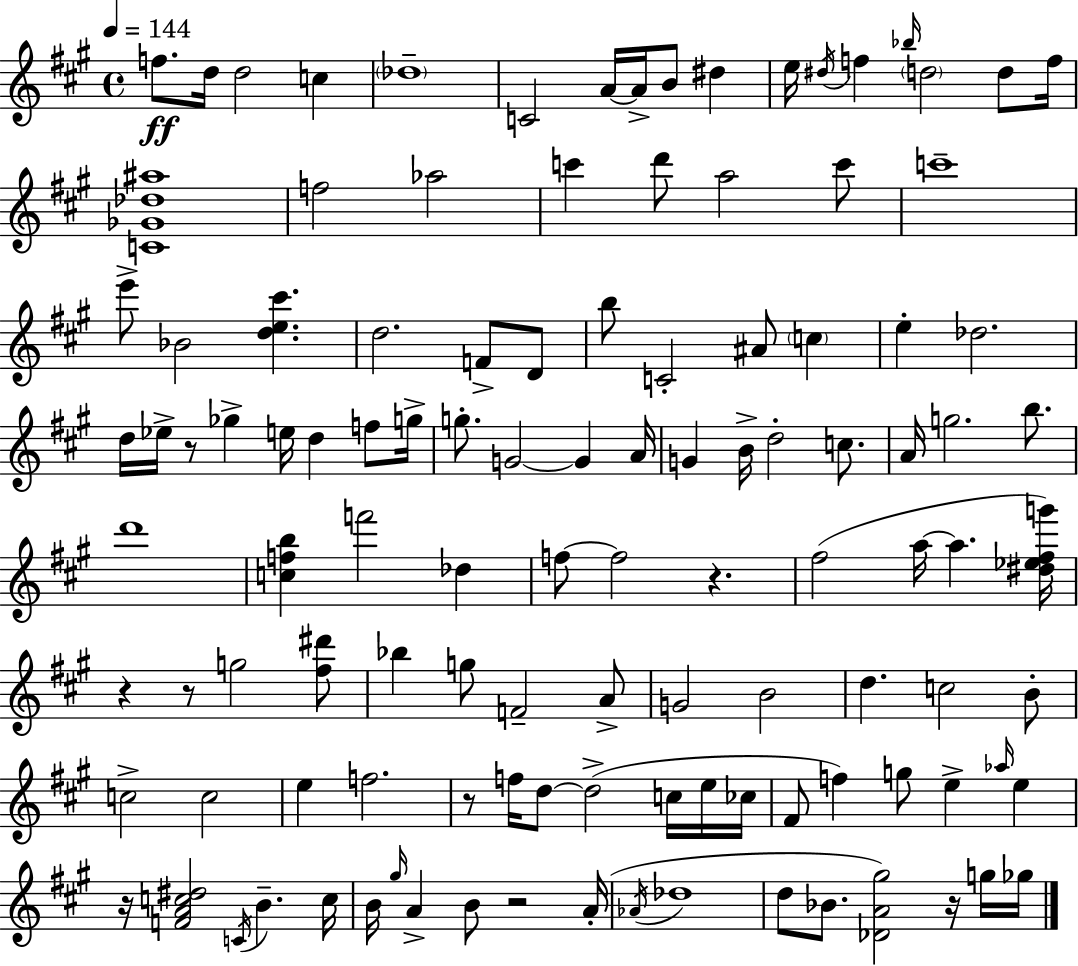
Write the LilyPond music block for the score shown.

{
  \clef treble
  \time 4/4
  \defaultTimeSignature
  \key a \major
  \tempo 4 = 144
  f''8.\ff d''16 d''2 c''4 | \parenthesize des''1-- | c'2 a'16~ a'16-> b'8 dis''4 | e''16 \acciaccatura { dis''16 } f''4 \grace { bes''16 } \parenthesize d''2 d''8 f''16 | \break <c' ges' des'' ais''>1 | f''2 aes''2 | c'''4 d'''8 a''2 c'''8 | c'''1-- | \break e'''8-> bes'2 <d'' e'' cis'''>4. | d''2. f'8-> d'8 | b''8 c'2-. ais'8 \parenthesize c''4 | e''4-. des''2. | \break d''16 ees''16-> r8 ges''4-> e''16 d''4 f''8 g''16-> | g''8.-. g'2~ g'4 a'16 | g'4 b'16-> d''2-. c''8. | a'16 g''2. b''8. | \break d'''1 | <c'' f'' b''>4 f'''2 des''4 | f''8~ f''2 r4. | fis''2( a''16~ a''4. <dis'' ees'' fis'' g'''>16) | \break r4 r8 g''2 <fis'' dis'''>8 | bes''4 g''8 f'2-- a'8-> | g'2 b'2 | d''4. c''2 b'8-. | \break c''2-> c''2 | e''4 f''2. | r8 f''16 d''8~ d''2->( c''16 e''16 ces''16 | fis'8 f''4) g''8 e''4-> \grace { aes''16 } e''4 | \break r16 <f' a' c'' dis''>2 \acciaccatura { c'16 } b'4.-- c''16 | b'16 \grace { gis''16 } a'4-> b'8 r2 a'16-.( | \acciaccatura { aes'16 } des''1 | d''8 bes'8. <des' a' gis''>2) r16 g''16 ges''16 | \break \bar "|."
}